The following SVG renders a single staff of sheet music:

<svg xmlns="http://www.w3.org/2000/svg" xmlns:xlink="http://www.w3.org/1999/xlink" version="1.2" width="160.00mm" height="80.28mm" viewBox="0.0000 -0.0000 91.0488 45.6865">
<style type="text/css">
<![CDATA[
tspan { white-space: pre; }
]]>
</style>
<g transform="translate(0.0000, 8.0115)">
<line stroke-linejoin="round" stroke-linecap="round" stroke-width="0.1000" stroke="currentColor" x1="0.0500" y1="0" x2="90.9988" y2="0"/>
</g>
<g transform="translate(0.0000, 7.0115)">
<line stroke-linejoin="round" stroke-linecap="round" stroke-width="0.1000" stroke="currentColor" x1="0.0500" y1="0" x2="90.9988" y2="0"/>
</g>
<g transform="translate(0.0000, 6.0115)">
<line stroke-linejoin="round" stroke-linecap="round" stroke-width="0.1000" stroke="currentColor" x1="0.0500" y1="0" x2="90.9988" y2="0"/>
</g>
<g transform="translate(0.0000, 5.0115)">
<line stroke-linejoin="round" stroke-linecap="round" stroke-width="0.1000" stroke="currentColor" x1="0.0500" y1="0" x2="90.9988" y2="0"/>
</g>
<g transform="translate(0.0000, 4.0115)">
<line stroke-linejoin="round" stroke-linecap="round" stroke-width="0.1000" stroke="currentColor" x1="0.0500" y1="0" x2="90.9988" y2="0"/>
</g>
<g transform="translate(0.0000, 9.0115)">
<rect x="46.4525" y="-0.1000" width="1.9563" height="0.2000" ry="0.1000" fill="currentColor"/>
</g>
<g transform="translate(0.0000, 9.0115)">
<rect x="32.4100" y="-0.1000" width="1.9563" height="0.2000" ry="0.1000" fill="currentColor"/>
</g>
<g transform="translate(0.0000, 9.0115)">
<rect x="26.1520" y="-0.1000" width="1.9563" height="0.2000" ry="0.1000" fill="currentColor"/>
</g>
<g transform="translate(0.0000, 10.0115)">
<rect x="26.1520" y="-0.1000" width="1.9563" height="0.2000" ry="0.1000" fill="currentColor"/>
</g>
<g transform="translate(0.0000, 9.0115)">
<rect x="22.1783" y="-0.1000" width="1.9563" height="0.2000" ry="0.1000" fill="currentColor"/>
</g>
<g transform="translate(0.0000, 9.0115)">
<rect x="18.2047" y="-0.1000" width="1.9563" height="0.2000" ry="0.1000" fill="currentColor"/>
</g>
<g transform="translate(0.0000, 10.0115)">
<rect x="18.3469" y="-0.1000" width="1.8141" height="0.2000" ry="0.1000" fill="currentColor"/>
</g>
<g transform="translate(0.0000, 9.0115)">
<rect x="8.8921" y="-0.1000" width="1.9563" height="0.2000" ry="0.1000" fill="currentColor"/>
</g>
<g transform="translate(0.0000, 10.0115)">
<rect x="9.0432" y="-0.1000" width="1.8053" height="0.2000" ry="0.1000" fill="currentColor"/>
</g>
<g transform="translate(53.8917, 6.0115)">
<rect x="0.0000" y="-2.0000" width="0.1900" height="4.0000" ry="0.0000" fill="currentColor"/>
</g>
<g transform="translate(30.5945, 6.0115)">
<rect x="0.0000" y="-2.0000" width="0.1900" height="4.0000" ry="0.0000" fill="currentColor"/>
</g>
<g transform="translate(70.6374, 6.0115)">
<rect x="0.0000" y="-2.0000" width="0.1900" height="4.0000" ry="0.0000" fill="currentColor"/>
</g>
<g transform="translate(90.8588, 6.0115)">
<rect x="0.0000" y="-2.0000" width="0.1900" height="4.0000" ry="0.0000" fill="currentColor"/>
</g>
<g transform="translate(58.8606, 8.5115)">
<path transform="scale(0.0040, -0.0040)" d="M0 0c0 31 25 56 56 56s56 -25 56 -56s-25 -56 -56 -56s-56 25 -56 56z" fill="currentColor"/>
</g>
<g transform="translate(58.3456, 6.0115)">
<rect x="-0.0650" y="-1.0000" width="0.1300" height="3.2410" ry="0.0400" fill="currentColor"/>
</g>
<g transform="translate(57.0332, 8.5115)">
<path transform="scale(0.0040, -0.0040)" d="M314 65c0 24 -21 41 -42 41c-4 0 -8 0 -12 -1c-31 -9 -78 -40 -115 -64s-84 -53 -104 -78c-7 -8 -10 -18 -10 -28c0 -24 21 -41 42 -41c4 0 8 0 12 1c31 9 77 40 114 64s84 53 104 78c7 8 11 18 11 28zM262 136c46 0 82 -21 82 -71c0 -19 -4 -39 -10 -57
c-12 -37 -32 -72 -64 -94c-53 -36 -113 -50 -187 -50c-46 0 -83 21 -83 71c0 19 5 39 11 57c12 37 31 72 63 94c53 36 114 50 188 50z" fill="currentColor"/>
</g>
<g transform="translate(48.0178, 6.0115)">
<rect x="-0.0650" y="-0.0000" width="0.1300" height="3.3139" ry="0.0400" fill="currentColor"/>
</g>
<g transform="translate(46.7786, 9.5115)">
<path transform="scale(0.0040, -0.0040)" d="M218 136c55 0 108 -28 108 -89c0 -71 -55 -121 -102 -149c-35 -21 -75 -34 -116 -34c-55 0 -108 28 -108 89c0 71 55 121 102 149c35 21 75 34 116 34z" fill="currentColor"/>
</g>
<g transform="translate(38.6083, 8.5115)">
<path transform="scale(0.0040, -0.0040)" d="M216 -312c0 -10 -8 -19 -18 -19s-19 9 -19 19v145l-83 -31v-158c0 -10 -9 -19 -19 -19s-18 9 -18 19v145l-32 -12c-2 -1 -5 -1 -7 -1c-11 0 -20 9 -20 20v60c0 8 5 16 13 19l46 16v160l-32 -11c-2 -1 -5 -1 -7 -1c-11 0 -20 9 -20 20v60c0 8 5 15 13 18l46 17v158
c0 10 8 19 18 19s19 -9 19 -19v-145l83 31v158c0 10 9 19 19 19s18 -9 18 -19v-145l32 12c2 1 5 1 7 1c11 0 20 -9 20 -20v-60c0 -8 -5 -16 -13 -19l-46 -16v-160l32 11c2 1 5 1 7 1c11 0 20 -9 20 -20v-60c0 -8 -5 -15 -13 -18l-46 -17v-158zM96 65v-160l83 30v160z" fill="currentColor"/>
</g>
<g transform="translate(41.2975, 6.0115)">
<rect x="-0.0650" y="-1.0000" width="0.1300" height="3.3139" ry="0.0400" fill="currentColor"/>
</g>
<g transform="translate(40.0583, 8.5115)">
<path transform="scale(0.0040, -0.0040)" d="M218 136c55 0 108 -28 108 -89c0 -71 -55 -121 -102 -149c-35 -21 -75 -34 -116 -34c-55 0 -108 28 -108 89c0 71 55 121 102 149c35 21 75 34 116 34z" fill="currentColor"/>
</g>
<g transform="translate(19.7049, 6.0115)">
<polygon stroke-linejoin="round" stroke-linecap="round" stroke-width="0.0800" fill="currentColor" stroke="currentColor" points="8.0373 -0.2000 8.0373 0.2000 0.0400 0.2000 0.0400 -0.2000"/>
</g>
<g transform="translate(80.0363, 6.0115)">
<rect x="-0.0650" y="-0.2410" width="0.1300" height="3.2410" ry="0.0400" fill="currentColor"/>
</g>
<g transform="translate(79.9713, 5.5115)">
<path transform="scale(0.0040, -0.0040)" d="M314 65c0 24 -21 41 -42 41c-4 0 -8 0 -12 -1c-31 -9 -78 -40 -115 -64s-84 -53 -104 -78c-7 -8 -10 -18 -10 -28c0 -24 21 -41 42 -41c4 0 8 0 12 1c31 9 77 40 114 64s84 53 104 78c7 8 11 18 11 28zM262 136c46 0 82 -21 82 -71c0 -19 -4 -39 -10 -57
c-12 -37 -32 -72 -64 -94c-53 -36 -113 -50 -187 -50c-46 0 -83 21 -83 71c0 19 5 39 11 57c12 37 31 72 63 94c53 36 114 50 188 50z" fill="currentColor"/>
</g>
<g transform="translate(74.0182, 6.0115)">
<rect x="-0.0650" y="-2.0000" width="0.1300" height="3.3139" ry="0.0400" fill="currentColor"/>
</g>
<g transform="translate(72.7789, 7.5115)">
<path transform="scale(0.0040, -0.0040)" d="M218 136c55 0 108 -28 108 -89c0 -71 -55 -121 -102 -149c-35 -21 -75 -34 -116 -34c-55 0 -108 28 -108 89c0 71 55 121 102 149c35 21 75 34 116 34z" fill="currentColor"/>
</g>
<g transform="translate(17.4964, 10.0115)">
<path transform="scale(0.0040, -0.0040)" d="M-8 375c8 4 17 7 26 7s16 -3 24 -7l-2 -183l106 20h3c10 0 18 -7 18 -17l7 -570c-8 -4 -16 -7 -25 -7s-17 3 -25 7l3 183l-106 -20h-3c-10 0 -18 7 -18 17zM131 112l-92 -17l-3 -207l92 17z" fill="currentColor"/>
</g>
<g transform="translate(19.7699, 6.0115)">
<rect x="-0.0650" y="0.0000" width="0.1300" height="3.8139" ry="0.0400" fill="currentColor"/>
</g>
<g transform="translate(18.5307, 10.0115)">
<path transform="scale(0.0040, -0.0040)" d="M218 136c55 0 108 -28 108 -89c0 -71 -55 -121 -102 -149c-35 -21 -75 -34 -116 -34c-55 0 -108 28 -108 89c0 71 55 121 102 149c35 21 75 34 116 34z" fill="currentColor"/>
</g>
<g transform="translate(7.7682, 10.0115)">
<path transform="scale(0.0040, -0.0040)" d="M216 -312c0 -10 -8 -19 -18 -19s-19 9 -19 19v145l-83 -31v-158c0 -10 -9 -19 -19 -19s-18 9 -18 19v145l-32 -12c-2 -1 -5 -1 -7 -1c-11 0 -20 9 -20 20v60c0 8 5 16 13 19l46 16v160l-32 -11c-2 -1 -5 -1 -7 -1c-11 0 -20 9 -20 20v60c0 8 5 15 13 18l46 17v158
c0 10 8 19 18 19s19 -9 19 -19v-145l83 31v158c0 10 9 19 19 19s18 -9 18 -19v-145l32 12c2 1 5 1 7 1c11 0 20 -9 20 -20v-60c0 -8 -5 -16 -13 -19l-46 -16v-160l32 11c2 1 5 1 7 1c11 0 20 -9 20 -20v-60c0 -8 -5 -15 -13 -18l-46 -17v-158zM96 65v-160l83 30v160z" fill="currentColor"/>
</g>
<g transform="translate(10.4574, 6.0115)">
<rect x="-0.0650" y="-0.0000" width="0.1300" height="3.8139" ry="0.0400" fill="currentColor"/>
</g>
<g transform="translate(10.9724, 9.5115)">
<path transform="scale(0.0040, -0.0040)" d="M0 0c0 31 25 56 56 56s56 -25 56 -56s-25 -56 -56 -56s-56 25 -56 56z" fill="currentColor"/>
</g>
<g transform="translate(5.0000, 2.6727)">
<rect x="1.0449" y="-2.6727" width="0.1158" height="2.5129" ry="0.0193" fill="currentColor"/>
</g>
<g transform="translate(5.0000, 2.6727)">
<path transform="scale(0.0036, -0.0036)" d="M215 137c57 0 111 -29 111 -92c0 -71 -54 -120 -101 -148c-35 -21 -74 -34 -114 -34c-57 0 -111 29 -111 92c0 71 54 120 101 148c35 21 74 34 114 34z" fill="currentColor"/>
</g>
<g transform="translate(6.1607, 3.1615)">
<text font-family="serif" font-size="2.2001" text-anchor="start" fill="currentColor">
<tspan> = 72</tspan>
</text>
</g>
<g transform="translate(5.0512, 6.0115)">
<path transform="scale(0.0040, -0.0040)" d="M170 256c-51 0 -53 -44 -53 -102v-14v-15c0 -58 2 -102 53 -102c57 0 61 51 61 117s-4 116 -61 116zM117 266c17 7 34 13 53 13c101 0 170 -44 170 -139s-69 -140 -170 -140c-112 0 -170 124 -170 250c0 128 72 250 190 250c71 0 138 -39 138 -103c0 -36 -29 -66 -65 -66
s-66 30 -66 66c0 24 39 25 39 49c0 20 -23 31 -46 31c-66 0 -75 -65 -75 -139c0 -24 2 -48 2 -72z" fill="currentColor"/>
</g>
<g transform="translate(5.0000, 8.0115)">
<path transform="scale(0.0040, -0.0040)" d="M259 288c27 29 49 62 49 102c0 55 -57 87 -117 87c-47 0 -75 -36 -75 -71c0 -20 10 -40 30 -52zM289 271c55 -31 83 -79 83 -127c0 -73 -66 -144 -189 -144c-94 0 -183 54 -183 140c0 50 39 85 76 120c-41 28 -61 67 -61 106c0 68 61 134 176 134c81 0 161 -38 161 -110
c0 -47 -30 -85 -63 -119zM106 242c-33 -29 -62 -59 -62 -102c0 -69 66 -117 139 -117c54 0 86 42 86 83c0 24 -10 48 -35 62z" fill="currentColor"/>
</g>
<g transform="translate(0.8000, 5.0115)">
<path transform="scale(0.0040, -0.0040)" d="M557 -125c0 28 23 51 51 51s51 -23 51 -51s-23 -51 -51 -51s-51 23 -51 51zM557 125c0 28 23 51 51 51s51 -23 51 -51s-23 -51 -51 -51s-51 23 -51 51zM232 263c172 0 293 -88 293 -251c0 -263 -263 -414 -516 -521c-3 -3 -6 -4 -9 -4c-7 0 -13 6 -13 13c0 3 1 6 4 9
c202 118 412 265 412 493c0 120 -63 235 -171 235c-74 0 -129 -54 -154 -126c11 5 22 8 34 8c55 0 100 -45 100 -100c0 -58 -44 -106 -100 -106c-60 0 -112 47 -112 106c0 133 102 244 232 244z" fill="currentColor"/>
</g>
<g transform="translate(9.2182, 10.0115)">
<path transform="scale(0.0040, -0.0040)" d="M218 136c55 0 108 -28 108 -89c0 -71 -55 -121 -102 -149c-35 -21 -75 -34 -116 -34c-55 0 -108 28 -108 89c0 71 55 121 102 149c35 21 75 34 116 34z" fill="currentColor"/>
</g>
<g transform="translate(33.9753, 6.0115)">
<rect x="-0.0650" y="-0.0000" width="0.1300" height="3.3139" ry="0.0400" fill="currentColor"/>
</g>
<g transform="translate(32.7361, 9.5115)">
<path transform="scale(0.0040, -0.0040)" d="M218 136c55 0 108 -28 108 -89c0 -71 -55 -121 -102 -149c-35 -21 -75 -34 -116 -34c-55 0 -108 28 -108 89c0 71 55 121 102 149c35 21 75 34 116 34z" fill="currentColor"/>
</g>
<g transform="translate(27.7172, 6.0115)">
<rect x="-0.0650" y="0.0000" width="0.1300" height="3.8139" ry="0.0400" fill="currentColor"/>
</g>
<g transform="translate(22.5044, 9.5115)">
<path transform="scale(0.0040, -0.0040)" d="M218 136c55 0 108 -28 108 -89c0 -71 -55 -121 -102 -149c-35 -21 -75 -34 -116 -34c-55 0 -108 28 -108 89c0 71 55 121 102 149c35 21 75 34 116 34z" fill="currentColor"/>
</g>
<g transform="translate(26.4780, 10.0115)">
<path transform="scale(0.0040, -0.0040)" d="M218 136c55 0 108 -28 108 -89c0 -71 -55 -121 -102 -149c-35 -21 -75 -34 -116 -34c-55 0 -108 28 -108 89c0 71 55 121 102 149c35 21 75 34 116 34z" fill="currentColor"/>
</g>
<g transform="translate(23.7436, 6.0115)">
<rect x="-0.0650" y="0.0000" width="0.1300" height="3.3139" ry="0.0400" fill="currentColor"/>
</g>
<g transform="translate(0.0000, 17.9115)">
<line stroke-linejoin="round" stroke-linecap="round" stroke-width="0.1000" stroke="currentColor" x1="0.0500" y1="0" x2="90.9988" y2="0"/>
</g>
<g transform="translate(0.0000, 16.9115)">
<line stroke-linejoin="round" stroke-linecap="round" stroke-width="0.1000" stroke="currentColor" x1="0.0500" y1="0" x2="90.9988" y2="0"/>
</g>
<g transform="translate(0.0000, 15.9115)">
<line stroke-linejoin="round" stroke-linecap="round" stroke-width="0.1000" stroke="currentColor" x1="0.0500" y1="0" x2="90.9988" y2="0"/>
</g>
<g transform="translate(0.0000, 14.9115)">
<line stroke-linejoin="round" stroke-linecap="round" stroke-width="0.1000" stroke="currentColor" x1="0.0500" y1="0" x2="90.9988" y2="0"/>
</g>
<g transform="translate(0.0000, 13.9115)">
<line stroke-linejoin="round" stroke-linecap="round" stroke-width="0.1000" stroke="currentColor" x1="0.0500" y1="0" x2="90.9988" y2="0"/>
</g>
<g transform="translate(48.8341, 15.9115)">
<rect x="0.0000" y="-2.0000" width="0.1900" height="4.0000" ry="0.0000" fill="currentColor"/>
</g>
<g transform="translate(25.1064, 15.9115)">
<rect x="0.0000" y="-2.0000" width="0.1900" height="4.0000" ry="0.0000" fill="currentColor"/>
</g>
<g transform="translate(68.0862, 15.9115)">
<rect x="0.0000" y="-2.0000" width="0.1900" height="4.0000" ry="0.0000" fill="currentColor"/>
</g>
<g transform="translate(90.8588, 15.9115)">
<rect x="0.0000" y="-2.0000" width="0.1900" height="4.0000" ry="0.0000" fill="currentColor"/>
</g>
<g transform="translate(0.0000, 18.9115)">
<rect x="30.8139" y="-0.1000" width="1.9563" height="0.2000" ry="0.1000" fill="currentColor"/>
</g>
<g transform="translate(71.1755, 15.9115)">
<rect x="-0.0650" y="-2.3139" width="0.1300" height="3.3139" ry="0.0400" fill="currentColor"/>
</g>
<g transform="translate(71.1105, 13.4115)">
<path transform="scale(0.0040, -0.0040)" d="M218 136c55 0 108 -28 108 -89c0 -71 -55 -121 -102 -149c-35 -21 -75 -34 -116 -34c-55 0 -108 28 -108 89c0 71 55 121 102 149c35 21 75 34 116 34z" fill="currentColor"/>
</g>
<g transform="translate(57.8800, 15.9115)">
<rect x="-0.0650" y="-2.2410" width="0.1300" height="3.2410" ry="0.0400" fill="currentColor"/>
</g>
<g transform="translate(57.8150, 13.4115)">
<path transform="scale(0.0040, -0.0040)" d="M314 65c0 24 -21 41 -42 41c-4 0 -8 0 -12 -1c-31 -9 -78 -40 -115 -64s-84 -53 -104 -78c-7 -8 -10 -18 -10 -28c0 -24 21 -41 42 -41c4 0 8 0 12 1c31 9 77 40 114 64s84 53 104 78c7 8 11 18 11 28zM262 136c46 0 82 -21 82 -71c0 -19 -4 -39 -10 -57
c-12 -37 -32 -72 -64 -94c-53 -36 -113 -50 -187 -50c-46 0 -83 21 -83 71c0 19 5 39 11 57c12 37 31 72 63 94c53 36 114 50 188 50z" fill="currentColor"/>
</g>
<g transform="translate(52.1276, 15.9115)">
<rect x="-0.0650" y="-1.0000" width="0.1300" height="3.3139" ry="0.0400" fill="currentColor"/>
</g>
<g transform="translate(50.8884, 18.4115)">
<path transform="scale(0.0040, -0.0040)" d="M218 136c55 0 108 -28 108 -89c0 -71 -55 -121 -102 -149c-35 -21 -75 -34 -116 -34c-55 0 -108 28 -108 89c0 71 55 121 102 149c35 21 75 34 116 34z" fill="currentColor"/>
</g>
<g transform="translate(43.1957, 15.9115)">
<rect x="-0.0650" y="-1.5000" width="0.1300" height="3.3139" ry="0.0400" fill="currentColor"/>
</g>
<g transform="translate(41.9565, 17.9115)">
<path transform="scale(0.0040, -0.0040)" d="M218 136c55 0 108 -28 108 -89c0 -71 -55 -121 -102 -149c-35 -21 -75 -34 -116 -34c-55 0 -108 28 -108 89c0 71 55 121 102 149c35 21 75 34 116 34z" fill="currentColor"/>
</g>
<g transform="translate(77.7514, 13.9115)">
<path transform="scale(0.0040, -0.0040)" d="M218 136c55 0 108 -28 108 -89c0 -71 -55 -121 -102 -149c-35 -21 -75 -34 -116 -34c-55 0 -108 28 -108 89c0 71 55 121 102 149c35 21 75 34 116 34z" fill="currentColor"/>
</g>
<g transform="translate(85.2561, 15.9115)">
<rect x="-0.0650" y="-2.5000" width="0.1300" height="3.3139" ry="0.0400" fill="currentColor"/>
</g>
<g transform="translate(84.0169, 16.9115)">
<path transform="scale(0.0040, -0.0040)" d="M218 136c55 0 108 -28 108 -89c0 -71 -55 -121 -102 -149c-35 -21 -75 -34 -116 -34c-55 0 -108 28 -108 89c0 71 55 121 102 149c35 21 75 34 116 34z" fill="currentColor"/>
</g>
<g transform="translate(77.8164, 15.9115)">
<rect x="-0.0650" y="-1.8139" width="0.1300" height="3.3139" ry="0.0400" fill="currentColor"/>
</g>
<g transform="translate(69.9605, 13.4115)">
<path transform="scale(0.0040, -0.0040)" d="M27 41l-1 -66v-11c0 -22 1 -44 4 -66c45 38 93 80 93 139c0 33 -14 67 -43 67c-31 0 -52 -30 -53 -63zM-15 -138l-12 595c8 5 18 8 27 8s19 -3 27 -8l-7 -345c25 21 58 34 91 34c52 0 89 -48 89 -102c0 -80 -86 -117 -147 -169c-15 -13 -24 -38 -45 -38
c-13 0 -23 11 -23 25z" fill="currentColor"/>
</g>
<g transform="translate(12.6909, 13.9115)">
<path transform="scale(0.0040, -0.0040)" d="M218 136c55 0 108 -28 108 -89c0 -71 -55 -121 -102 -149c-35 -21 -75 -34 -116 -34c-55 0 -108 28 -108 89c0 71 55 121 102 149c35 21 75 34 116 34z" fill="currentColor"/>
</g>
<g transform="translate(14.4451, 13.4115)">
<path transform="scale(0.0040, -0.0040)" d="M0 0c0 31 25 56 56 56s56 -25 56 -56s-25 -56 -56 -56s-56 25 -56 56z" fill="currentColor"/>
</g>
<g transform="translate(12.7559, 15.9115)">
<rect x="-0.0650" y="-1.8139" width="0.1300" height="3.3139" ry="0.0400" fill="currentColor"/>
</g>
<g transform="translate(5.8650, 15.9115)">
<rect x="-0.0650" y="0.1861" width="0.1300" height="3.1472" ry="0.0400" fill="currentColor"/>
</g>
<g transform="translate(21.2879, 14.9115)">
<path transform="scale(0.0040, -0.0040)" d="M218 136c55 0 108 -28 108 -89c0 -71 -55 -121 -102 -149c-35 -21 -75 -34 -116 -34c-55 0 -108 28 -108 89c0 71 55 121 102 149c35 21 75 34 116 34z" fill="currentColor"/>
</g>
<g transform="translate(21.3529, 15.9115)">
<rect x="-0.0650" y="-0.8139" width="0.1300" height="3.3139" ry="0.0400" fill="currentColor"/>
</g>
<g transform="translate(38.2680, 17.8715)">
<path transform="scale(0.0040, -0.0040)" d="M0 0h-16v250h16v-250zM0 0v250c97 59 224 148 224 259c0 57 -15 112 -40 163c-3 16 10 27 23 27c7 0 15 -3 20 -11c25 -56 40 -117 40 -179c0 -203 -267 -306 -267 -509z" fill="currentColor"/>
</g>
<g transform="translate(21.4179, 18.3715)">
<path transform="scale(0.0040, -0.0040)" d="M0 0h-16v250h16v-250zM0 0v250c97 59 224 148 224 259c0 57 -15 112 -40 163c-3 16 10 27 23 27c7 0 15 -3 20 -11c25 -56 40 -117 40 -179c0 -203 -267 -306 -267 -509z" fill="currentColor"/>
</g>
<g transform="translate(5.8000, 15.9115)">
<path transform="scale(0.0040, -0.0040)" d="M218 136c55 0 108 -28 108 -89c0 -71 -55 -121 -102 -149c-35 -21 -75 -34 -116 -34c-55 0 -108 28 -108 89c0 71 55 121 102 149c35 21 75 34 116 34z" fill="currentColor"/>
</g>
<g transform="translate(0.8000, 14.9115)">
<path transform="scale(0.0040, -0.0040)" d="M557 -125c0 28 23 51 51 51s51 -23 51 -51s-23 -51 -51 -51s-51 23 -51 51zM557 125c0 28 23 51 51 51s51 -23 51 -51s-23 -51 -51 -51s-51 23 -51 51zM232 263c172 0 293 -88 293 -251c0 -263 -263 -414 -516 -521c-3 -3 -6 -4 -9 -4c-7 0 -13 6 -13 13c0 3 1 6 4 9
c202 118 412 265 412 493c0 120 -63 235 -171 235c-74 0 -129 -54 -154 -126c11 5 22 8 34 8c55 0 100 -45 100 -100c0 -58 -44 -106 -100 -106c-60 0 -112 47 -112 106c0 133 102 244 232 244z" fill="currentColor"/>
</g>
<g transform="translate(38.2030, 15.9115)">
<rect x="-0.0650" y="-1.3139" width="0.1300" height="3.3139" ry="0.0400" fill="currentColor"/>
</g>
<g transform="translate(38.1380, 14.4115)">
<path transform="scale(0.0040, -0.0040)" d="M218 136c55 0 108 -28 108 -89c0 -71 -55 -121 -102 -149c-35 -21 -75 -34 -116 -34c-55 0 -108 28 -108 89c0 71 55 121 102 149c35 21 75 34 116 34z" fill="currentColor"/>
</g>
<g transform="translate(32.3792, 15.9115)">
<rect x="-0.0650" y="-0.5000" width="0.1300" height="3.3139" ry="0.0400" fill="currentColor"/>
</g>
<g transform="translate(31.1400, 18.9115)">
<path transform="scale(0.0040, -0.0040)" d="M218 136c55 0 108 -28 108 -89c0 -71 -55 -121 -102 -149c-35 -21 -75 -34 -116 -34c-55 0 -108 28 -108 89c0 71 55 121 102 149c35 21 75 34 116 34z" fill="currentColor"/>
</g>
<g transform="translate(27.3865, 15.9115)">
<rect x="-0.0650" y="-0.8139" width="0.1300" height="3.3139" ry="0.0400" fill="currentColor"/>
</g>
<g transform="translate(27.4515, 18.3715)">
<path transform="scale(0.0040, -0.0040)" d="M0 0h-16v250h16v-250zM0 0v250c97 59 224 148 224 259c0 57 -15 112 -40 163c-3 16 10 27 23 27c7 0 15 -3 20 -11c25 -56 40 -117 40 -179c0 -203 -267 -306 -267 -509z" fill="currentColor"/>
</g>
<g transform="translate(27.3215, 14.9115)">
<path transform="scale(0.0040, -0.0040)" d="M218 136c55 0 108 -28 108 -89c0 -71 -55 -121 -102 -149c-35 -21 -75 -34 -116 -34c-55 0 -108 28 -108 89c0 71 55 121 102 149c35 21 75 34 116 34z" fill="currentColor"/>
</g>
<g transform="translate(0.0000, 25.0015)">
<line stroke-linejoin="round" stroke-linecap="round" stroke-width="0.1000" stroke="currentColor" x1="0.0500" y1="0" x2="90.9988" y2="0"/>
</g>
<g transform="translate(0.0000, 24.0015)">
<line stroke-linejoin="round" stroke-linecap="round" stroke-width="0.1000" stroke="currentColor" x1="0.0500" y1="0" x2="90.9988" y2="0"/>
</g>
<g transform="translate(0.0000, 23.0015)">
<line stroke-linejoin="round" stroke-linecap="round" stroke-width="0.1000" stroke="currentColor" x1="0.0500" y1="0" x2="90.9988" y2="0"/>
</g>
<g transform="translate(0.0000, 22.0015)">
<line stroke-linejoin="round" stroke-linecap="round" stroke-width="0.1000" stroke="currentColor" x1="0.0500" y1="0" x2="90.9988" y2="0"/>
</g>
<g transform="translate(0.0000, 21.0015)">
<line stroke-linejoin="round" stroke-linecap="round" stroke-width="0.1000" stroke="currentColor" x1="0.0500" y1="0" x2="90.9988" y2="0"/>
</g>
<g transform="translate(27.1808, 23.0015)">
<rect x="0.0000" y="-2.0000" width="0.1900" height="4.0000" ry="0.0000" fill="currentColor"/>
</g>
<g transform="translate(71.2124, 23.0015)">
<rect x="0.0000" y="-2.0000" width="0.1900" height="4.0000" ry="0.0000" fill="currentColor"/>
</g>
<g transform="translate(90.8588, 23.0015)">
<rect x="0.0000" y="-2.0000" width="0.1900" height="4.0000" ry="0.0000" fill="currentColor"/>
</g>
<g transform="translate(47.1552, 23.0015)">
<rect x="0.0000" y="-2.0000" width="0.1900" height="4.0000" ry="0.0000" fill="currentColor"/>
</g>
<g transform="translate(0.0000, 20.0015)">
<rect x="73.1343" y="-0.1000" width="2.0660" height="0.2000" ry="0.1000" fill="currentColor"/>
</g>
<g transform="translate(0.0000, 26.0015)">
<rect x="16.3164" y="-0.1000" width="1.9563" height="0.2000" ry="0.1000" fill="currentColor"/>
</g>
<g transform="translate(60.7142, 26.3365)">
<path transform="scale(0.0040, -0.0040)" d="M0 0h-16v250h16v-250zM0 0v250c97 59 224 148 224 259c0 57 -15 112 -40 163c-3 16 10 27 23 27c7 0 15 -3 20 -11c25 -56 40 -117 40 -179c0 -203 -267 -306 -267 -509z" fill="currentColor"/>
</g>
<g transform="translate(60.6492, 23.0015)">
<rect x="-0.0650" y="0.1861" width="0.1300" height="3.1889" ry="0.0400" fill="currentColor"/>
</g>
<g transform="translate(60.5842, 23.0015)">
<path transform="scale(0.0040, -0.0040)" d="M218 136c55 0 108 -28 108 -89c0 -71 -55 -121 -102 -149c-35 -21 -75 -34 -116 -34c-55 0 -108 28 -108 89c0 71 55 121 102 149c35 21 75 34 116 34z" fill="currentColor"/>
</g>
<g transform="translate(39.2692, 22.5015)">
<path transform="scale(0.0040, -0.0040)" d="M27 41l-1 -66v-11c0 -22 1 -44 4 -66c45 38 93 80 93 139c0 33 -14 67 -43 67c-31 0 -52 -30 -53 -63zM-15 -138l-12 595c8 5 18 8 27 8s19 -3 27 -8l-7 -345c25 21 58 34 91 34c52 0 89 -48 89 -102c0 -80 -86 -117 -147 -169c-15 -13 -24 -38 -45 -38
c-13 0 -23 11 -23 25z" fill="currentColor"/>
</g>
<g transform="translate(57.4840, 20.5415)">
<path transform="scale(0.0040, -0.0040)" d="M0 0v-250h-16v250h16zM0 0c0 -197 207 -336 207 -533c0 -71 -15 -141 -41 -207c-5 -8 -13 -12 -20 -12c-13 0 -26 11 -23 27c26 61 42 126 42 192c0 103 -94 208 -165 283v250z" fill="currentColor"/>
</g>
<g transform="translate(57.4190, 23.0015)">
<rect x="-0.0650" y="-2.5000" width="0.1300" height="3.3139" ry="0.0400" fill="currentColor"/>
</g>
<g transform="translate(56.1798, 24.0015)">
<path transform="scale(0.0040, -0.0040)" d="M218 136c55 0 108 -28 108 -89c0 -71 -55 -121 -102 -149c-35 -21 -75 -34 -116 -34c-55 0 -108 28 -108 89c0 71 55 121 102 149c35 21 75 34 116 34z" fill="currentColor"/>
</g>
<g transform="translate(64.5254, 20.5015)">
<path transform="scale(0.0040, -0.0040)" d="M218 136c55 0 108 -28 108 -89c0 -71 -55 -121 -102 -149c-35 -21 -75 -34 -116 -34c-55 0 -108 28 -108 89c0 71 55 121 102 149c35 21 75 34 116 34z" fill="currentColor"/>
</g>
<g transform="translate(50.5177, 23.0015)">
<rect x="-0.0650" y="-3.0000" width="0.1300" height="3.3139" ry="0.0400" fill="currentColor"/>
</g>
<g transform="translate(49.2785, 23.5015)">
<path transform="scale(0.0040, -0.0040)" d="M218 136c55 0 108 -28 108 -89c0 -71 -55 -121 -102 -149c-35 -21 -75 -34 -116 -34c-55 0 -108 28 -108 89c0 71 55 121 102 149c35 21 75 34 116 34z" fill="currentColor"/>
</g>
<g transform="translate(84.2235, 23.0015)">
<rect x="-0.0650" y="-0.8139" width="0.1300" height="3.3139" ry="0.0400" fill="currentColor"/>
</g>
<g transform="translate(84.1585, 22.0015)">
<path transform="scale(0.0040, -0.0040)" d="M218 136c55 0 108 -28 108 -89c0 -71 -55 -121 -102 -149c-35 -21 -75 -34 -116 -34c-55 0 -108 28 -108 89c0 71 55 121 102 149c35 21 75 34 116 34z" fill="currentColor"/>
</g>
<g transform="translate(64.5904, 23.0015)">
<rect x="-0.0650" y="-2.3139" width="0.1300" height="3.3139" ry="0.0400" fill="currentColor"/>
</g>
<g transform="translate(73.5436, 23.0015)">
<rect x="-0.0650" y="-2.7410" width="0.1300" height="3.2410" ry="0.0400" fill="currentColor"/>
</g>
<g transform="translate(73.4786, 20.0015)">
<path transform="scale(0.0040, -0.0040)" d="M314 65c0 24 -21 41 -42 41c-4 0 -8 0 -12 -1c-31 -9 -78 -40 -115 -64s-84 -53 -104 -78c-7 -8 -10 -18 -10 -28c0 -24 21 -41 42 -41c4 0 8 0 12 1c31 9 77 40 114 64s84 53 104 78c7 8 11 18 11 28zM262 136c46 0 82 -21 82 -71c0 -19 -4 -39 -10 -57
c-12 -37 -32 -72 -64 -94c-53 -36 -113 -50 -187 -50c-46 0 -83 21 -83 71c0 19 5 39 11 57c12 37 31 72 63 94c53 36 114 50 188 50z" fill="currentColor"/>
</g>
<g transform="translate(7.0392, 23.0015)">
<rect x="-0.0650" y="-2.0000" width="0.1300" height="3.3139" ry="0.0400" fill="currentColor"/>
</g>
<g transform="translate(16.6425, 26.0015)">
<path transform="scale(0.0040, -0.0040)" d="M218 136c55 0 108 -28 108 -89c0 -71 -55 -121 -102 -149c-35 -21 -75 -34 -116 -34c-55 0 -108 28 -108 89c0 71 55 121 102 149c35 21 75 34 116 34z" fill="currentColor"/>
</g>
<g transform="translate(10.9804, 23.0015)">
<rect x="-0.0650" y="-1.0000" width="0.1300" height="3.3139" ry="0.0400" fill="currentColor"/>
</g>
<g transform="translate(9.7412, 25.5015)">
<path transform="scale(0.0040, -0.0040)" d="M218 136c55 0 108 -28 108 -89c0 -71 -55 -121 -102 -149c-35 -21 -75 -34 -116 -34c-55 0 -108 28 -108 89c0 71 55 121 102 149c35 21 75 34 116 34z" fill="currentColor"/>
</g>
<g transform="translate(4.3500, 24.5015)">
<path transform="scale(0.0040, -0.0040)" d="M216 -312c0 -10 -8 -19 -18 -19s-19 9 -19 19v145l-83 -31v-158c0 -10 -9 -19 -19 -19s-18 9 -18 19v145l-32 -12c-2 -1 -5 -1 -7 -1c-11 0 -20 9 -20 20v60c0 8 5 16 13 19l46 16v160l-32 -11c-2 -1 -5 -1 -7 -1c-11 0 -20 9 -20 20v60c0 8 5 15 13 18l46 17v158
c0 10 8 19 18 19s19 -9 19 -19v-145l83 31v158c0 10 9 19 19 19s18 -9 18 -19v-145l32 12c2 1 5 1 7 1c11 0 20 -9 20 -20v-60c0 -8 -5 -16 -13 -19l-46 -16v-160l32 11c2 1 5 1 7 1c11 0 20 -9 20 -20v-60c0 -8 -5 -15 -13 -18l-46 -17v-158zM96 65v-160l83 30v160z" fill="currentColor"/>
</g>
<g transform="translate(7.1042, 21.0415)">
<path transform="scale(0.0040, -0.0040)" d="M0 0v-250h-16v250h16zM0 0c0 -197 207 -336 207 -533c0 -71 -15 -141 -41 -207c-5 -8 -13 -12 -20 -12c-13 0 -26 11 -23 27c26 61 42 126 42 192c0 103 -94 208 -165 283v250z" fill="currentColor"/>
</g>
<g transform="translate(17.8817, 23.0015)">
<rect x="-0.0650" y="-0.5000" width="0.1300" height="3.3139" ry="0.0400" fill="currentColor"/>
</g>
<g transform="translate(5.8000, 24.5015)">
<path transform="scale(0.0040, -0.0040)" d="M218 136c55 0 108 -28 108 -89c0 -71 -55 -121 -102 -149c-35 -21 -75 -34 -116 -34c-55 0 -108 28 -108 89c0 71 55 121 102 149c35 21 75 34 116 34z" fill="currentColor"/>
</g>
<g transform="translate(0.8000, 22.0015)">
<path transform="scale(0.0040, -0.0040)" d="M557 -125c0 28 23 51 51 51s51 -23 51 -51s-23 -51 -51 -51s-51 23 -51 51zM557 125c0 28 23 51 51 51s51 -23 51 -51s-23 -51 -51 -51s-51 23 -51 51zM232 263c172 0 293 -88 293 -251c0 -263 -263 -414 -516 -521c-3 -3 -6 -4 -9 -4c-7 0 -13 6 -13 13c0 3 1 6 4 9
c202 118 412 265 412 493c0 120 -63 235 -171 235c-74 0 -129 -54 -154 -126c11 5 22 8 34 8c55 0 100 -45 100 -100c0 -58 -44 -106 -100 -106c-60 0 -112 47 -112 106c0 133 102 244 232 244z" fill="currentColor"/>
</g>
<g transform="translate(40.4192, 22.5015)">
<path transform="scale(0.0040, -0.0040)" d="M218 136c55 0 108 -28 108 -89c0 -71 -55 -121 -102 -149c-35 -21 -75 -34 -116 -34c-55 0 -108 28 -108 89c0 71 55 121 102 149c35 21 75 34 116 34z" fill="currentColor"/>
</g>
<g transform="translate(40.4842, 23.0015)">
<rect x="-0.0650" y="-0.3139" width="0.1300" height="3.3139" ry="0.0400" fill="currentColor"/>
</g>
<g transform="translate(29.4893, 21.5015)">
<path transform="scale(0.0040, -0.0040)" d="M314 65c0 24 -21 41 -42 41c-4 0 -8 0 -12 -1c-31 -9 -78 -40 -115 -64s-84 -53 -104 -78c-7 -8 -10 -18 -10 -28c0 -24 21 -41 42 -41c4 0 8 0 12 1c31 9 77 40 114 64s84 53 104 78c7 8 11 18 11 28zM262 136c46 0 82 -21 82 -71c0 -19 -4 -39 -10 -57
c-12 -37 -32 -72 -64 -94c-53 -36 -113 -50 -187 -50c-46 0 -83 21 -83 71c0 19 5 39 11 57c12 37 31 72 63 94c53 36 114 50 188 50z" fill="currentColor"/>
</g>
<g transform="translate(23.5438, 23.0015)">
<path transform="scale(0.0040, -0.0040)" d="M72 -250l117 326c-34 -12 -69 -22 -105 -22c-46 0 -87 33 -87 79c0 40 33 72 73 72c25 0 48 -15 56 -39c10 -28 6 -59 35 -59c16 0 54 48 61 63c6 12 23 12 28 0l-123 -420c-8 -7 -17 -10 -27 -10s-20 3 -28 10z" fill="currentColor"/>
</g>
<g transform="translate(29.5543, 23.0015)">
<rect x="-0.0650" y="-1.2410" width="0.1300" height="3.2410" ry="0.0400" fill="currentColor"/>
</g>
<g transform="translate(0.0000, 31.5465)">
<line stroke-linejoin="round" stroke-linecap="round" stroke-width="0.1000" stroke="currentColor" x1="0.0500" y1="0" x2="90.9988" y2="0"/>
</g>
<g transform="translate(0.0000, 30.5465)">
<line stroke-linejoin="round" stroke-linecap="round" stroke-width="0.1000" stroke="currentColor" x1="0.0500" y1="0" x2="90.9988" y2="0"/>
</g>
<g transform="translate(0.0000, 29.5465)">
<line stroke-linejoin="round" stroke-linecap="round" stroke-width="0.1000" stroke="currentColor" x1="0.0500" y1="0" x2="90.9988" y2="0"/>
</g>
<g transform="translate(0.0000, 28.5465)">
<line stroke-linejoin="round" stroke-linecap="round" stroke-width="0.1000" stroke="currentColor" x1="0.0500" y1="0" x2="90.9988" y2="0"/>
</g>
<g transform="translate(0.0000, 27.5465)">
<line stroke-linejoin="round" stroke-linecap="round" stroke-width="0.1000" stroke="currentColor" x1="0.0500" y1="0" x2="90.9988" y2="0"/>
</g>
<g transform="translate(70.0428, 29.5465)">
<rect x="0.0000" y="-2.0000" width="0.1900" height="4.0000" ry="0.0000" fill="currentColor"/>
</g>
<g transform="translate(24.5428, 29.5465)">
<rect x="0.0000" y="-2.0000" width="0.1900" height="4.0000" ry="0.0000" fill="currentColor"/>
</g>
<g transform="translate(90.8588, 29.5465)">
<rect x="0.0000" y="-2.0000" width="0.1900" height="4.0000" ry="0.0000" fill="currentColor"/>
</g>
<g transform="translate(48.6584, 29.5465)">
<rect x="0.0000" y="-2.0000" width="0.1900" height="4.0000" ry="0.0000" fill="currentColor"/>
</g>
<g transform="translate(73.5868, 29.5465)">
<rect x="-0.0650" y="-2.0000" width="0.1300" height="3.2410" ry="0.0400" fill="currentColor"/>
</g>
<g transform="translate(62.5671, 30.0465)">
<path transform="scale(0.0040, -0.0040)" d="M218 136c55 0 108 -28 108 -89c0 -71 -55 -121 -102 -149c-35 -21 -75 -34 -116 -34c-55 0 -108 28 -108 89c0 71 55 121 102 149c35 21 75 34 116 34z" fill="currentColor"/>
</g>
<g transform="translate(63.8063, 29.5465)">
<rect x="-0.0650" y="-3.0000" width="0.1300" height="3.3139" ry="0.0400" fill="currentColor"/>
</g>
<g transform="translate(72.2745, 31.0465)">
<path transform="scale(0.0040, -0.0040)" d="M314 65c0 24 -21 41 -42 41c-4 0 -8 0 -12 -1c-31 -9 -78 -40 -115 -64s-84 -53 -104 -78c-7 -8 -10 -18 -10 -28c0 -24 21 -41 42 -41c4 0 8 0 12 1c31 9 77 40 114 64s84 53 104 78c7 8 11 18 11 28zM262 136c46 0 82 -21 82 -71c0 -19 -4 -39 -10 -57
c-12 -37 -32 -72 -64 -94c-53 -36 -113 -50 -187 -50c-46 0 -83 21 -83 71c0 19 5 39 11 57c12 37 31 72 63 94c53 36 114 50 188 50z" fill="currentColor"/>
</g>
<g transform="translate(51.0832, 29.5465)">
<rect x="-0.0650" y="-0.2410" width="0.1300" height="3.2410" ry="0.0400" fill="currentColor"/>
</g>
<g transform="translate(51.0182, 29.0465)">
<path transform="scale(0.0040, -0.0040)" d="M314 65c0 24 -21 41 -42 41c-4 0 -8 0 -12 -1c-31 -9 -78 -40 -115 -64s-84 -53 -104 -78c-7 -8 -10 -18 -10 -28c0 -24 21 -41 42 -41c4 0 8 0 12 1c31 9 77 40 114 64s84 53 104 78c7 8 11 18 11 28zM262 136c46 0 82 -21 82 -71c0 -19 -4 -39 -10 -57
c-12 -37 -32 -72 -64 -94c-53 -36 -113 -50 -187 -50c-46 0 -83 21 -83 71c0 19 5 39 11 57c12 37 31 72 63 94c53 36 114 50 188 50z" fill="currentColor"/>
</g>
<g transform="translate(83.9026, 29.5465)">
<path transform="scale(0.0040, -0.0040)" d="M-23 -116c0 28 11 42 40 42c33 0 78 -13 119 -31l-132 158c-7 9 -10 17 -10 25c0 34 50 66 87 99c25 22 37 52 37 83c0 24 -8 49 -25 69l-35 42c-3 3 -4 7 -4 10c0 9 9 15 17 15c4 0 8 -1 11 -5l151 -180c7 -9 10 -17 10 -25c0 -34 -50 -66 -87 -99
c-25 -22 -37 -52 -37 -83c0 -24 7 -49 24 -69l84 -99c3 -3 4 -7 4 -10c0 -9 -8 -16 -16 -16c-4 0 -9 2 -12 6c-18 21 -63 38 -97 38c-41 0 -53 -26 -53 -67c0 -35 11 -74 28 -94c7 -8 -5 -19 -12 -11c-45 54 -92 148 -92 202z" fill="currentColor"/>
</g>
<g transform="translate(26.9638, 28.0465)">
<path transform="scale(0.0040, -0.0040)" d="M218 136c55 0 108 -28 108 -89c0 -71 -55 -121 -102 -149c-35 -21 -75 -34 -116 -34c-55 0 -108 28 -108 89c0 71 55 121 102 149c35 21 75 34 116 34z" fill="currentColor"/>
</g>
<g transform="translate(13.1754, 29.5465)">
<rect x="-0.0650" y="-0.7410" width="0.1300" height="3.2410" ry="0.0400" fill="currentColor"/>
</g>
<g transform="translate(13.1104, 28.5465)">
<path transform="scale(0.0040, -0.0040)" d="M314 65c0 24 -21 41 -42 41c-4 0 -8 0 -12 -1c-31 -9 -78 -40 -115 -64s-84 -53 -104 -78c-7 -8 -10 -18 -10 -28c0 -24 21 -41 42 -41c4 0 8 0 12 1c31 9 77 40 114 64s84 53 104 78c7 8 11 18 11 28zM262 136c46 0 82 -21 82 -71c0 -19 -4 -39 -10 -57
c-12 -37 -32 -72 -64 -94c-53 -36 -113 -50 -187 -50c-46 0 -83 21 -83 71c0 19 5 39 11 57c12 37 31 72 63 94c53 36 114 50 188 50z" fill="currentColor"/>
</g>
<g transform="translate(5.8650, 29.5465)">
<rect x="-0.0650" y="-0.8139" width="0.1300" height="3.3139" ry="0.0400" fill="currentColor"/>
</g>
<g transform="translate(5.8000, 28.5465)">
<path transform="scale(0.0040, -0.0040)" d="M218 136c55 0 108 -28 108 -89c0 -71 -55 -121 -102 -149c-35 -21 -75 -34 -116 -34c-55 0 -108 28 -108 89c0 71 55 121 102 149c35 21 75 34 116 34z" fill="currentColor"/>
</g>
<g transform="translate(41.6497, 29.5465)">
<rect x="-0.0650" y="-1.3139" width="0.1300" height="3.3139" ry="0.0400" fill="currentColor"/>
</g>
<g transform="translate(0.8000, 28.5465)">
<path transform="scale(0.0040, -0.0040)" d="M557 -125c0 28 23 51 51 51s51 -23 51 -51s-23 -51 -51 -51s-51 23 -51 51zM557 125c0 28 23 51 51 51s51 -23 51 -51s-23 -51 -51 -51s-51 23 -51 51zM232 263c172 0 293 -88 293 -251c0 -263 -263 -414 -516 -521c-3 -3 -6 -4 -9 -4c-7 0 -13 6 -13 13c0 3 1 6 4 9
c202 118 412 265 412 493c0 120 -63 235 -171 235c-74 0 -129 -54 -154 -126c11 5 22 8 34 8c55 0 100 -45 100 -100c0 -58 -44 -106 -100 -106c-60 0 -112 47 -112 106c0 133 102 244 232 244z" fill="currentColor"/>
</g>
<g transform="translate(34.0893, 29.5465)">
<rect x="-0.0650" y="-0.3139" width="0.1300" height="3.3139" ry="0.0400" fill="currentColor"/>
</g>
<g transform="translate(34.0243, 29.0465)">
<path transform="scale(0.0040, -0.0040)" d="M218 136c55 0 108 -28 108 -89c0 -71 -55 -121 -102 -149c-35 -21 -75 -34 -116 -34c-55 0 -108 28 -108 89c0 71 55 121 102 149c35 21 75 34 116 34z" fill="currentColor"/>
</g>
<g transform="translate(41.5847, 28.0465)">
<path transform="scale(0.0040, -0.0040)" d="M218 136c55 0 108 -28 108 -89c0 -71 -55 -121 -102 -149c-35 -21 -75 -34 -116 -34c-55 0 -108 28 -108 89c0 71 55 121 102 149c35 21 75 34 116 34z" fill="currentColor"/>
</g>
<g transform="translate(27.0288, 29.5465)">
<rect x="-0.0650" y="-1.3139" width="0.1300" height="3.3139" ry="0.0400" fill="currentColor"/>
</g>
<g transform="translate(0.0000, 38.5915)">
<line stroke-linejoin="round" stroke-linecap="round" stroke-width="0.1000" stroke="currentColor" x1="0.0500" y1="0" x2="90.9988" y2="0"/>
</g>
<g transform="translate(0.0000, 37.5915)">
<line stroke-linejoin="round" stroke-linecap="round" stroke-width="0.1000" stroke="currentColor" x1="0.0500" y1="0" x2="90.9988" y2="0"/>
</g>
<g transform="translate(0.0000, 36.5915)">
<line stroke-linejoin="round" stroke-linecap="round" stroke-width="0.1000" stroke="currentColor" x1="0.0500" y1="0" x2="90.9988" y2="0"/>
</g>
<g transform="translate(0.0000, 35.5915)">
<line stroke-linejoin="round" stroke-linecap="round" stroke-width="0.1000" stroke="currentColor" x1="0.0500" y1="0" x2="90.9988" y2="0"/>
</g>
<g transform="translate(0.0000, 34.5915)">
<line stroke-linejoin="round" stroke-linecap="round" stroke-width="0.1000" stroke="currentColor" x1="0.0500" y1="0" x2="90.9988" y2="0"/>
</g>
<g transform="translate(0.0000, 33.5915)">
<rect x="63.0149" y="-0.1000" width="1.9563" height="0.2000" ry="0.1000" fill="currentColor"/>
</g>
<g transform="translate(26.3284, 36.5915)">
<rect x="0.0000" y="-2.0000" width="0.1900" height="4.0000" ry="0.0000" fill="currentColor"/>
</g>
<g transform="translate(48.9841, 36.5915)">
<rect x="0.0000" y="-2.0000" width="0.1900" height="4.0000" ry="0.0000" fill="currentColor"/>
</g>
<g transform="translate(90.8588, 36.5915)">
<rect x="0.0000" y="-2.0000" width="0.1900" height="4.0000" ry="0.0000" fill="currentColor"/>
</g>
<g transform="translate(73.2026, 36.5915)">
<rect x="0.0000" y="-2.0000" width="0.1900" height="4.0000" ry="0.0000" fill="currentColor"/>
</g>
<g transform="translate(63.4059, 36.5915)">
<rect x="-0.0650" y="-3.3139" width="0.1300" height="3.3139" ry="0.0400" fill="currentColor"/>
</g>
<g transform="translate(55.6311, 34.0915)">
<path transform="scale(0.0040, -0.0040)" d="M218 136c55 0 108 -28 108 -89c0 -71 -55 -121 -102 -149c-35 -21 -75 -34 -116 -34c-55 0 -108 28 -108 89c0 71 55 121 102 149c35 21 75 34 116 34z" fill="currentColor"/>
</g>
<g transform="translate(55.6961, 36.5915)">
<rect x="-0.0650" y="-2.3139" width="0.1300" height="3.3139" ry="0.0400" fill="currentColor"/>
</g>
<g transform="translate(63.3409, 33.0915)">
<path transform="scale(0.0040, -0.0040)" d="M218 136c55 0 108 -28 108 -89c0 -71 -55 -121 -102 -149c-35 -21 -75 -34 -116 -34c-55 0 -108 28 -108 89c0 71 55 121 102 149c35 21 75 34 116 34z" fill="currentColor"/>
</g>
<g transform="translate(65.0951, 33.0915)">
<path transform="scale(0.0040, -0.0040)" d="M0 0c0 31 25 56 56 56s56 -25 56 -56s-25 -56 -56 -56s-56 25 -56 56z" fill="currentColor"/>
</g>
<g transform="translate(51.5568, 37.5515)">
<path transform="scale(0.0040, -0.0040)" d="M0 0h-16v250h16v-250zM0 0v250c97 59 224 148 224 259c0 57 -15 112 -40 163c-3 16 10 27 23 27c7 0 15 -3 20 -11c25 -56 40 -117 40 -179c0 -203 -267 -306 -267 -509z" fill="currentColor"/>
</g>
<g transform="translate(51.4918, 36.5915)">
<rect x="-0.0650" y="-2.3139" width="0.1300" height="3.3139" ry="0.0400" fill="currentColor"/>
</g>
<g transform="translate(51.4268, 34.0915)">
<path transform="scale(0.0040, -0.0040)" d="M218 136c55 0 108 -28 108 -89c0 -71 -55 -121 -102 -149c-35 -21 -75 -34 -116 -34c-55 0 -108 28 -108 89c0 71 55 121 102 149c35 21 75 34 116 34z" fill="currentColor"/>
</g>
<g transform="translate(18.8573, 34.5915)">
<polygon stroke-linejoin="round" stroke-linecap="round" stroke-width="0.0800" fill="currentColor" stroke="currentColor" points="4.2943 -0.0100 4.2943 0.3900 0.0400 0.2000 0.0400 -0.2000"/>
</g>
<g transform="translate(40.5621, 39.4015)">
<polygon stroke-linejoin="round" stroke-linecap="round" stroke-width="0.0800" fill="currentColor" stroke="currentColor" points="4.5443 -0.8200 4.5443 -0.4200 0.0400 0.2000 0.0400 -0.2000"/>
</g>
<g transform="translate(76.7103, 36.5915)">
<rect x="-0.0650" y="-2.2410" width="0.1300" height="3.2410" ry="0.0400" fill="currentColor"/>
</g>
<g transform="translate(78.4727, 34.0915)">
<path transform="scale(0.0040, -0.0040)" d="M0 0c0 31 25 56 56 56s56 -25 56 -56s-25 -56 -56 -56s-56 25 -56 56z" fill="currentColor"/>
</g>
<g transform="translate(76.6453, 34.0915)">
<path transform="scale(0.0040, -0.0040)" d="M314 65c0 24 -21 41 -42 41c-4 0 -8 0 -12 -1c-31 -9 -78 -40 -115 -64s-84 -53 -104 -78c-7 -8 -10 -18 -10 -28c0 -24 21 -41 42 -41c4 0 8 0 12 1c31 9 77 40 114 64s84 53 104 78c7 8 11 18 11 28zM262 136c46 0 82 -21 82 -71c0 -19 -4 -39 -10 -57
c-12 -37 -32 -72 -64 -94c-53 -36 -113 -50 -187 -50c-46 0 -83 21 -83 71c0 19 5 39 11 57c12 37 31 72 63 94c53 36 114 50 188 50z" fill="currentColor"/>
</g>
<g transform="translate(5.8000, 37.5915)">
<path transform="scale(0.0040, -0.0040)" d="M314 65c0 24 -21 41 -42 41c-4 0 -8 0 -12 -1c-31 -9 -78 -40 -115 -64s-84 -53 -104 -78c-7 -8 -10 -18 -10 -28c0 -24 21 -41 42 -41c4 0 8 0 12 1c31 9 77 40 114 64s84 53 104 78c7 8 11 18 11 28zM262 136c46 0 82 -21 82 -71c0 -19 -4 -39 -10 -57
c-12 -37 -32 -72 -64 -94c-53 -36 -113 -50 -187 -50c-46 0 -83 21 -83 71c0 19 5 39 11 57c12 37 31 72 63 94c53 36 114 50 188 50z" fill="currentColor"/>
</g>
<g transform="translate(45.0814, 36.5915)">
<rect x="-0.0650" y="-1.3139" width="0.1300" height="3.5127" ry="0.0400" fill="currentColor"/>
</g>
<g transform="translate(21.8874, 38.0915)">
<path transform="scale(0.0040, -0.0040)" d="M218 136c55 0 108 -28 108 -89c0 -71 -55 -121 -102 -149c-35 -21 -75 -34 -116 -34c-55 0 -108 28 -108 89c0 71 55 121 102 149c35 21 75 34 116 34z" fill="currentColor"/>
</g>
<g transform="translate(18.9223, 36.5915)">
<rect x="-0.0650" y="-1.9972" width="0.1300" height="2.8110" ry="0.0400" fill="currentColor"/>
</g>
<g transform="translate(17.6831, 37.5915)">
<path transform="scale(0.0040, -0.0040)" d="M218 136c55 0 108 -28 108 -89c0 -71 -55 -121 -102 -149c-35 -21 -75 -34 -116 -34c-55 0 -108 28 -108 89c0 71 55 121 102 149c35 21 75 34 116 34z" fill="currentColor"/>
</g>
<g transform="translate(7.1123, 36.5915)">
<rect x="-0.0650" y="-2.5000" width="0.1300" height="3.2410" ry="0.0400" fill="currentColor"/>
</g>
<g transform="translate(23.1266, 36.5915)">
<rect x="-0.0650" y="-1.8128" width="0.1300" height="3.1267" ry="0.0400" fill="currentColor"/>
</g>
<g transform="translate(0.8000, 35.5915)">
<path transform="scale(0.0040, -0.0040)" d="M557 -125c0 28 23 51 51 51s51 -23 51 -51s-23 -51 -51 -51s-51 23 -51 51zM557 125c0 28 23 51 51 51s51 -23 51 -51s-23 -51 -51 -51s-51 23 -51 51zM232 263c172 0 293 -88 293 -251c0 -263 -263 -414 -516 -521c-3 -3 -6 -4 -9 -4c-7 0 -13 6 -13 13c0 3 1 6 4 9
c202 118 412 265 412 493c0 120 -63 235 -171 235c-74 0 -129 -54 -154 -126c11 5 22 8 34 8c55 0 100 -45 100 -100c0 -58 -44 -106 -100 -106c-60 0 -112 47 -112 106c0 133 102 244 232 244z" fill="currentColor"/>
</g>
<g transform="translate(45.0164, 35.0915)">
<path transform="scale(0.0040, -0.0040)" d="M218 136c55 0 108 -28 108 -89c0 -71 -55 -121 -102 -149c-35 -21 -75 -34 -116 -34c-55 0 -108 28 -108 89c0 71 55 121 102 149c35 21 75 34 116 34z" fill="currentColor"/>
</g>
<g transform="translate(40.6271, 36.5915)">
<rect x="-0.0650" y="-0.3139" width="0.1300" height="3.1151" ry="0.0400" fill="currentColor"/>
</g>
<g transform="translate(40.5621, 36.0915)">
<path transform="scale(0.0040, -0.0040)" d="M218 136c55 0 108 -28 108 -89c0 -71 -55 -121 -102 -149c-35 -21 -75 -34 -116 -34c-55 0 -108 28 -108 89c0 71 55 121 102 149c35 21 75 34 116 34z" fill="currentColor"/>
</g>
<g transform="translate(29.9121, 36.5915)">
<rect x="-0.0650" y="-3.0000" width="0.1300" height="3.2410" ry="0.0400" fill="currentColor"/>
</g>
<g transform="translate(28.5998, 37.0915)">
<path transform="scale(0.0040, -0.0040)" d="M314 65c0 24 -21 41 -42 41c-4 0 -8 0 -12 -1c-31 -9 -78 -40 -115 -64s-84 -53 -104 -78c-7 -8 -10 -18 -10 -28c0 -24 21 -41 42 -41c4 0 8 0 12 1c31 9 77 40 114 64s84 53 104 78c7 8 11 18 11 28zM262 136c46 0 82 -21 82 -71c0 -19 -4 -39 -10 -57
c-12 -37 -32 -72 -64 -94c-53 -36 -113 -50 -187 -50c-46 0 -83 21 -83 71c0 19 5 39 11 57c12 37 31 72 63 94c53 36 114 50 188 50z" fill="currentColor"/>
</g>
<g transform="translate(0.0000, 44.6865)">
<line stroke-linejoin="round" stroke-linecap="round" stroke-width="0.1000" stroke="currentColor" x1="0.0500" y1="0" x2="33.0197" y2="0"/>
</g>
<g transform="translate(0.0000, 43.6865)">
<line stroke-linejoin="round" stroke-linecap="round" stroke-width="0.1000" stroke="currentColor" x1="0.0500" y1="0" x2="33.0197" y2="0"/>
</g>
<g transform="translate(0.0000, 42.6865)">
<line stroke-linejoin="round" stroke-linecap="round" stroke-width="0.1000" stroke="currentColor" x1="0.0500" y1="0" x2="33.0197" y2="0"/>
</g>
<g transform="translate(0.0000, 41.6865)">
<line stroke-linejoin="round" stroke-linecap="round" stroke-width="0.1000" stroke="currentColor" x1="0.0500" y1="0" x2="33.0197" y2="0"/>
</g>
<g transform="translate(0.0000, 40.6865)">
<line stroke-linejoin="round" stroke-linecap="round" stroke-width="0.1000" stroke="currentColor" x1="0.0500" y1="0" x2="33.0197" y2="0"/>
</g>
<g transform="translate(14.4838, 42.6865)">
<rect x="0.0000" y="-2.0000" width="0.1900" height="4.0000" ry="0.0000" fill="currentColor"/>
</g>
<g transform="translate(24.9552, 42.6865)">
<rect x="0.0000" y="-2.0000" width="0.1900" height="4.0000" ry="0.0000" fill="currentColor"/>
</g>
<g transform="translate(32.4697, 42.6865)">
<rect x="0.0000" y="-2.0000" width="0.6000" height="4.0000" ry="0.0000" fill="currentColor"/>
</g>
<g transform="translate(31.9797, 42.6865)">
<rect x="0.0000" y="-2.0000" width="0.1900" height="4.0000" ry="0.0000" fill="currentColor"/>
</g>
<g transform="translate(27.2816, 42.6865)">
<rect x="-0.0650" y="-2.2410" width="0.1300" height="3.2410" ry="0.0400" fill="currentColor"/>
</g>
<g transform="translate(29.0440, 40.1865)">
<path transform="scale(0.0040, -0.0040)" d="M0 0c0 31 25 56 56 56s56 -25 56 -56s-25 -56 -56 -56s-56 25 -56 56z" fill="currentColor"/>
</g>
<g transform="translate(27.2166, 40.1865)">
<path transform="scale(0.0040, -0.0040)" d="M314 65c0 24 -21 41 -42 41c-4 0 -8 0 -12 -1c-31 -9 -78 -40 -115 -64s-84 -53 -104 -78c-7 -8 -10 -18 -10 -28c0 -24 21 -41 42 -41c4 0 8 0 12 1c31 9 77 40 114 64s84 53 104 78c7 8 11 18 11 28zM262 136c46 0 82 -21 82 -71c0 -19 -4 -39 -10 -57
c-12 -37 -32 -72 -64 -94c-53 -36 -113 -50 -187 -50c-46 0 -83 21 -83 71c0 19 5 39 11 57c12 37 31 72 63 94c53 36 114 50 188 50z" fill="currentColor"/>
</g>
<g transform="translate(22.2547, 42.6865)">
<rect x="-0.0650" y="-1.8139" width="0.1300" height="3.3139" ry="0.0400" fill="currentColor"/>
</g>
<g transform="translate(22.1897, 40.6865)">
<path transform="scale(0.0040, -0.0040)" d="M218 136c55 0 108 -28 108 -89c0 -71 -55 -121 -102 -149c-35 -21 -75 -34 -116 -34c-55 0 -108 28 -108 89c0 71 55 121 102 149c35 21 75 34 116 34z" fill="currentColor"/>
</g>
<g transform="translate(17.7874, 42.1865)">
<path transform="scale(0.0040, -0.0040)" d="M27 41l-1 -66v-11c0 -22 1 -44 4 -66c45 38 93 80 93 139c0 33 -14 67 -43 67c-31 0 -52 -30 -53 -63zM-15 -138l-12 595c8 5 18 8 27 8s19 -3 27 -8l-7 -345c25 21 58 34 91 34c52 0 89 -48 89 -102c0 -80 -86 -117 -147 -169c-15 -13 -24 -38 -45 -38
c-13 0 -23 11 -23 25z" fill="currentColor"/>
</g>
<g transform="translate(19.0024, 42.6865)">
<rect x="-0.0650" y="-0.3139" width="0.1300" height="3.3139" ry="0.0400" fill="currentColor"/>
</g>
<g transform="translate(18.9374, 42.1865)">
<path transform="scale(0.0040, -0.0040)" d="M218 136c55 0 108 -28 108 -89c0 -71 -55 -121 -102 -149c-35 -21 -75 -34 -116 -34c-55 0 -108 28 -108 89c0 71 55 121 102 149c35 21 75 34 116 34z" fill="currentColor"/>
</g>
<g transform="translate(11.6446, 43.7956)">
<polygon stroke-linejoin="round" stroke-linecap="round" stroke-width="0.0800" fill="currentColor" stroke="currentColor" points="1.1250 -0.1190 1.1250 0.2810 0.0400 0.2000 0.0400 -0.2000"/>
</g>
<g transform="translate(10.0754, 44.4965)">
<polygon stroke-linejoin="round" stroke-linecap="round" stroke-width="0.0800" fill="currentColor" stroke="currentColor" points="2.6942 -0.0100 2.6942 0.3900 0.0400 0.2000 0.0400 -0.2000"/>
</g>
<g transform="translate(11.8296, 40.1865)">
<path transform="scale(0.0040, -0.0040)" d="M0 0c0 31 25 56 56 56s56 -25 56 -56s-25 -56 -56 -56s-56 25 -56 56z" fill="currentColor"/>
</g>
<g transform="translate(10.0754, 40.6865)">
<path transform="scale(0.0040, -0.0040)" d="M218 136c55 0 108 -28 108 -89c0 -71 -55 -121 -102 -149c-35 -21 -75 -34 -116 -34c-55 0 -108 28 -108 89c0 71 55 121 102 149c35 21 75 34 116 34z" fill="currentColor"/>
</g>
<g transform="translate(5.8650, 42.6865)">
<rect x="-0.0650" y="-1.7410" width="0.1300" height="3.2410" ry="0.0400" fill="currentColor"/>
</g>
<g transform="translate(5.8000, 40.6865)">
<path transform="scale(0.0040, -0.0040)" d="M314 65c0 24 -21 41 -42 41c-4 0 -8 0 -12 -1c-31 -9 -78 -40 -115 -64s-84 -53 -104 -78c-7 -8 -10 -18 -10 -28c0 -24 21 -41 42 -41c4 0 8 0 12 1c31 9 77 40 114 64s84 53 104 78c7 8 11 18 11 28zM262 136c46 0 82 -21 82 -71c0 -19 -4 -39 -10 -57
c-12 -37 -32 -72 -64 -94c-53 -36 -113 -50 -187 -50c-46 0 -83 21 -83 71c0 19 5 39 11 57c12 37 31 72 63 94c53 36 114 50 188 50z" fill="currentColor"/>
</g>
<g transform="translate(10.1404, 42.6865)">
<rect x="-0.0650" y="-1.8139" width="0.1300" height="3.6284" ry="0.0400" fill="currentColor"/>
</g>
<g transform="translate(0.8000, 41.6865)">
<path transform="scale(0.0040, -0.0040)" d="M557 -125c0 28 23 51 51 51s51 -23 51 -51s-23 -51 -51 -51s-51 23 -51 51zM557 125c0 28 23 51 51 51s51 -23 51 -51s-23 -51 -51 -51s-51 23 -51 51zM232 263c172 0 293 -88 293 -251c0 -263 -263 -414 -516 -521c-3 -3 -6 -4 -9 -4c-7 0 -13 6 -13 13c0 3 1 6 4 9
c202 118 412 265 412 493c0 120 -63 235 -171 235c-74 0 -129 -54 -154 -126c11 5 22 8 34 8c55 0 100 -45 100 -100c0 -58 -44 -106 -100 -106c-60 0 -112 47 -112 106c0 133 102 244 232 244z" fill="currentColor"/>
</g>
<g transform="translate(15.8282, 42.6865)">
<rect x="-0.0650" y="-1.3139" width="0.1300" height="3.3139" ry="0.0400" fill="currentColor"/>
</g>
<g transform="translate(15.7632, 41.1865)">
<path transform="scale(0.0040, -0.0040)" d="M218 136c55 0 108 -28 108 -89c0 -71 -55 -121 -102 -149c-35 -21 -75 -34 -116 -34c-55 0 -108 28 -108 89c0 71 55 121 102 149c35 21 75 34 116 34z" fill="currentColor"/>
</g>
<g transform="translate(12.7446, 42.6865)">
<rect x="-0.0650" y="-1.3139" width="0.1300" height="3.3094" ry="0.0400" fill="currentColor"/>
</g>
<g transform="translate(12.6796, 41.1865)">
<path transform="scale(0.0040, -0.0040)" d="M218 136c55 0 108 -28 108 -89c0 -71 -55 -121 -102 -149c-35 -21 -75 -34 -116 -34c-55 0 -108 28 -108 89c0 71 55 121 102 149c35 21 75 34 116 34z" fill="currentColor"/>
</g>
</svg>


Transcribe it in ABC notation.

X:1
T:
M:6/8
L:1/8
Q:1/4=72
K:C clef=bass
^C,,3 =C,, D,, =C,, | D,,2 ^F,,2 D,,2 | F,,6 | A,,2 E,4 |
D,2 A,3 F, | F, E,,2 G, G,,2 | F,,2 B,4 | _B,2 A,2 =B,,2 |
^A,, F,,2 E,,2 z | G,4 _E,2 | C,2 B,, D, B,2 | C4 F,2 |
F,2 F,4 | G,2 E,2 G,2 | E,4 C,2 | A,,4 z2 |
B,,4 B,, A,, | C,4 E, G, | B, B,2 D3 | B,6 |
A,4 A,3/2 G,/2 | G,2 _E,2 A,2 | B,6 |]